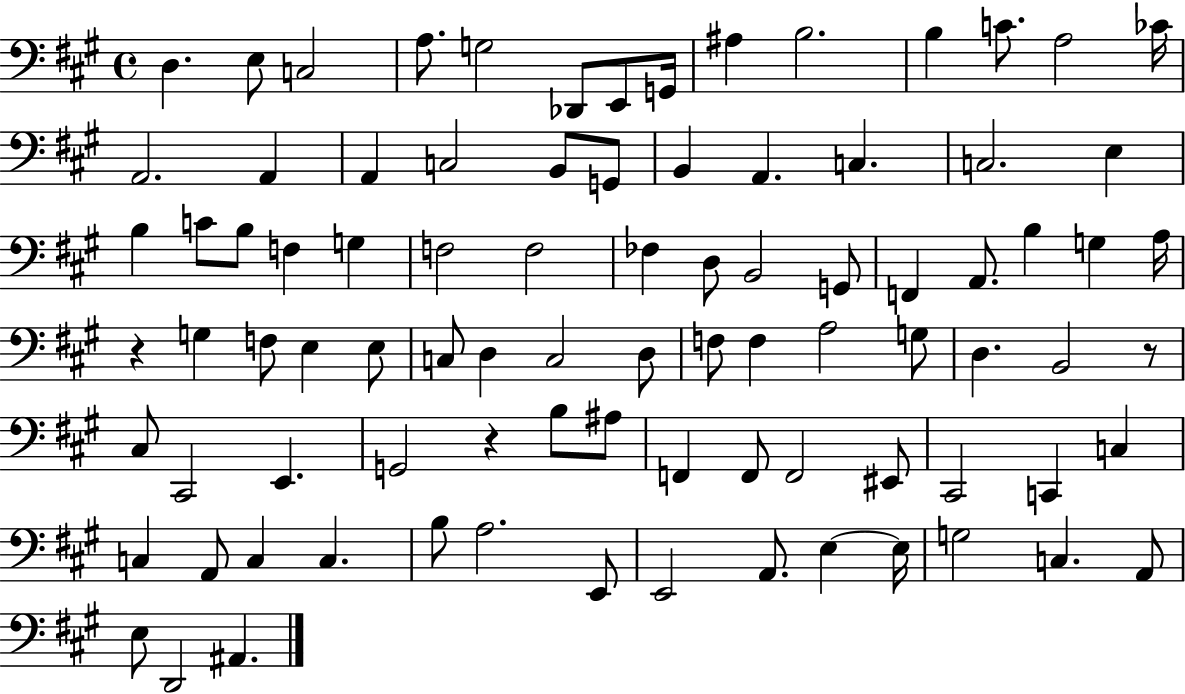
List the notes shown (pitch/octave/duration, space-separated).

D3/q. E3/e C3/h A3/e. G3/h Db2/e E2/e G2/s A#3/q B3/h. B3/q C4/e. A3/h Cb4/s A2/h. A2/q A2/q C3/h B2/e G2/e B2/q A2/q. C3/q. C3/h. E3/q B3/q C4/e B3/e F3/q G3/q F3/h F3/h Fb3/q D3/e B2/h G2/e F2/q A2/e. B3/q G3/q A3/s R/q G3/q F3/e E3/q E3/e C3/e D3/q C3/h D3/e F3/e F3/q A3/h G3/e D3/q. B2/h R/e C#3/e C#2/h E2/q. G2/h R/q B3/e A#3/e F2/q F2/e F2/h E#2/e C#2/h C2/q C3/q C3/q A2/e C3/q C3/q. B3/e A3/h. E2/e E2/h A2/e. E3/q E3/s G3/h C3/q. A2/e E3/e D2/h A#2/q.